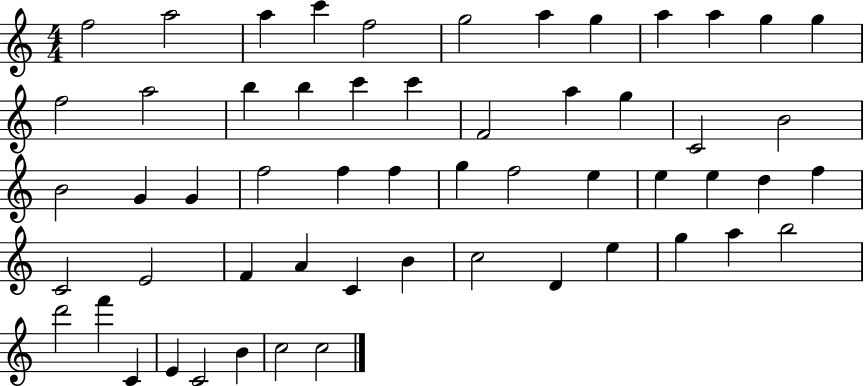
{
  \clef treble
  \numericTimeSignature
  \time 4/4
  \key c \major
  f''2 a''2 | a''4 c'''4 f''2 | g''2 a''4 g''4 | a''4 a''4 g''4 g''4 | \break f''2 a''2 | b''4 b''4 c'''4 c'''4 | f'2 a''4 g''4 | c'2 b'2 | \break b'2 g'4 g'4 | f''2 f''4 f''4 | g''4 f''2 e''4 | e''4 e''4 d''4 f''4 | \break c'2 e'2 | f'4 a'4 c'4 b'4 | c''2 d'4 e''4 | g''4 a''4 b''2 | \break d'''2 f'''4 c'4 | e'4 c'2 b'4 | c''2 c''2 | \bar "|."
}